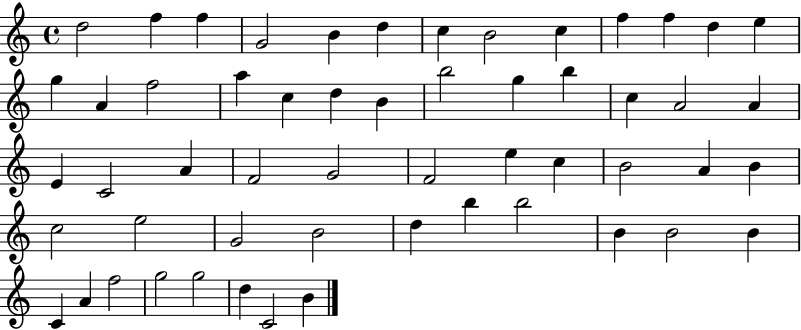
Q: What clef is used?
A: treble